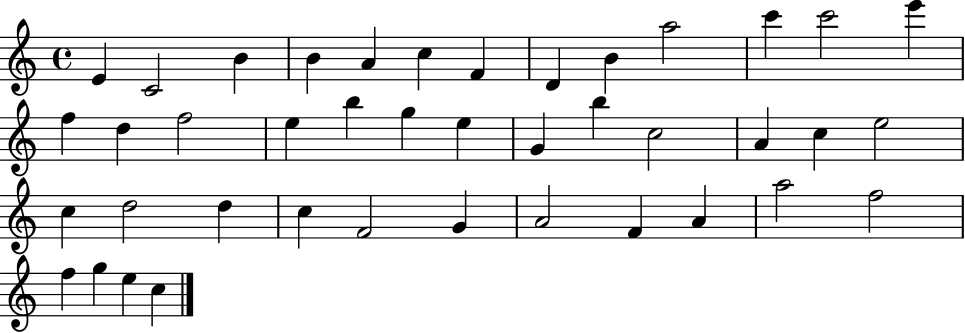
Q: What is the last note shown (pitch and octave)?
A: C5